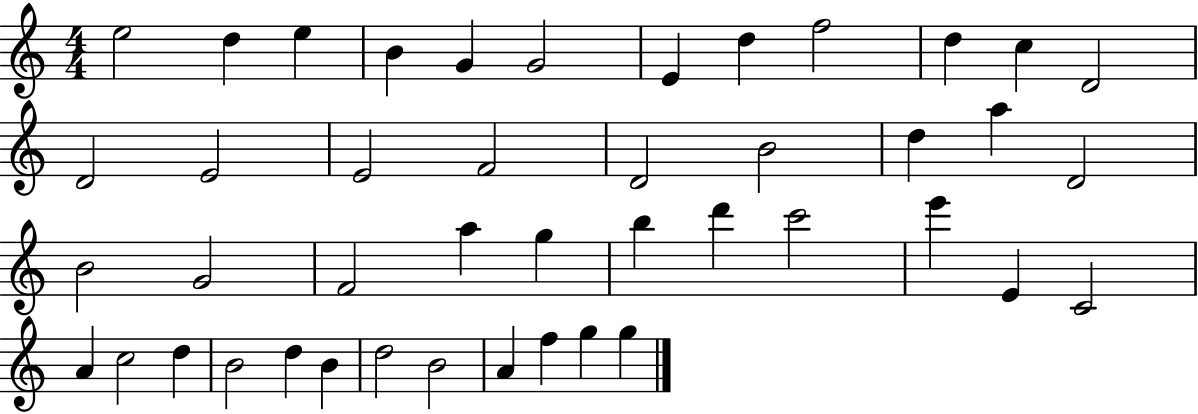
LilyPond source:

{
  \clef treble
  \numericTimeSignature
  \time 4/4
  \key c \major
  e''2 d''4 e''4 | b'4 g'4 g'2 | e'4 d''4 f''2 | d''4 c''4 d'2 | \break d'2 e'2 | e'2 f'2 | d'2 b'2 | d''4 a''4 d'2 | \break b'2 g'2 | f'2 a''4 g''4 | b''4 d'''4 c'''2 | e'''4 e'4 c'2 | \break a'4 c''2 d''4 | b'2 d''4 b'4 | d''2 b'2 | a'4 f''4 g''4 g''4 | \break \bar "|."
}